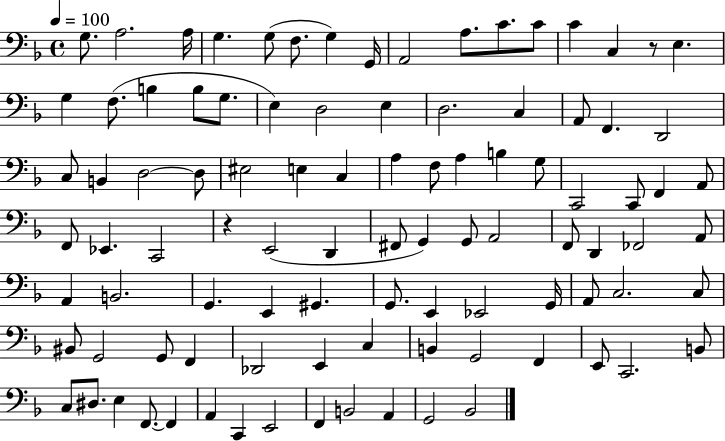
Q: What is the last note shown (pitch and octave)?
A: Bb2